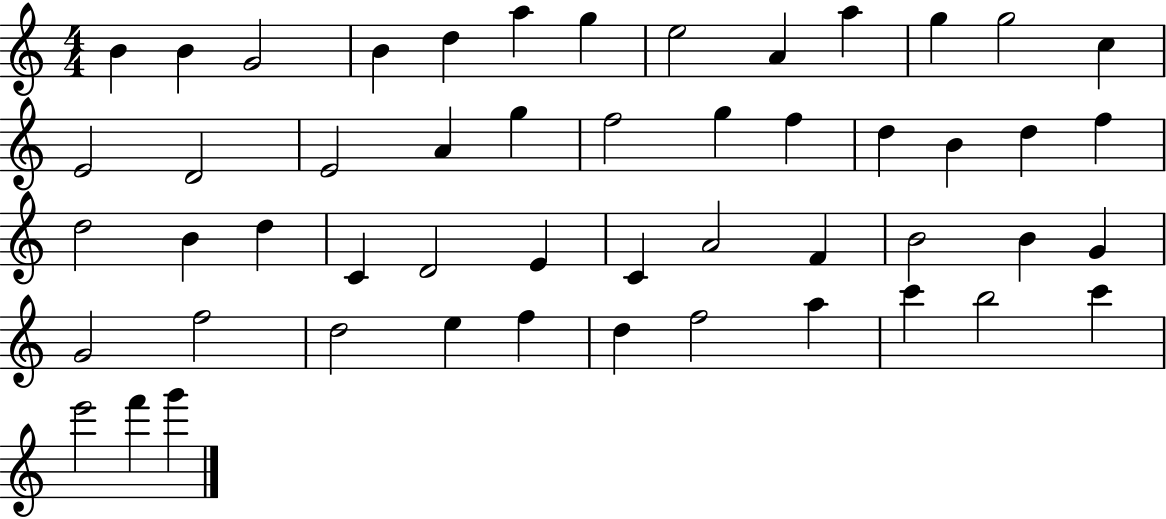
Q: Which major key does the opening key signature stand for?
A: C major